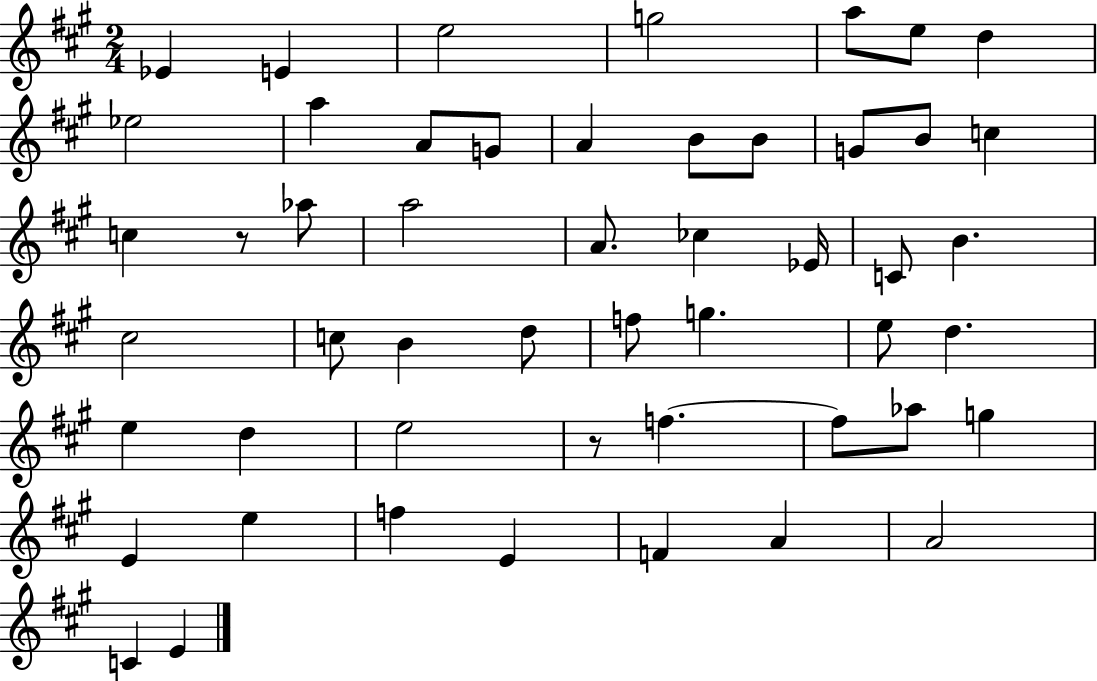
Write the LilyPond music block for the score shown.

{
  \clef treble
  \numericTimeSignature
  \time 2/4
  \key a \major
  ees'4 e'4 | e''2 | g''2 | a''8 e''8 d''4 | \break ees''2 | a''4 a'8 g'8 | a'4 b'8 b'8 | g'8 b'8 c''4 | \break c''4 r8 aes''8 | a''2 | a'8. ces''4 ees'16 | c'8 b'4. | \break cis''2 | c''8 b'4 d''8 | f''8 g''4. | e''8 d''4. | \break e''4 d''4 | e''2 | r8 f''4.~ | f''8 aes''8 g''4 | \break e'4 e''4 | f''4 e'4 | f'4 a'4 | a'2 | \break c'4 e'4 | \bar "|."
}